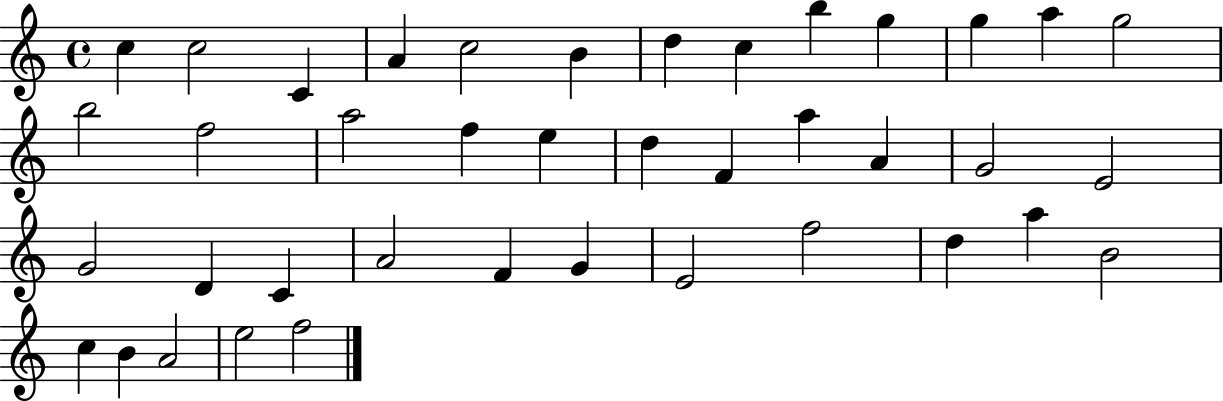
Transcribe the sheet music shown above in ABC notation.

X:1
T:
M:C
L:1/8
K:C
c2 c4 C2 | A2 c4 B2 | d2 c2 b2 g2 | g2 a2 g4 |
b4 f4 | a4 f2 e2 | d2 F2 a2 A2 | G4 E4 |
G4 D2 C2 | A4 F2 G2 | E4 f4 | d2 a2 B4 |
c2 B2 A4 | e4 f4 |]